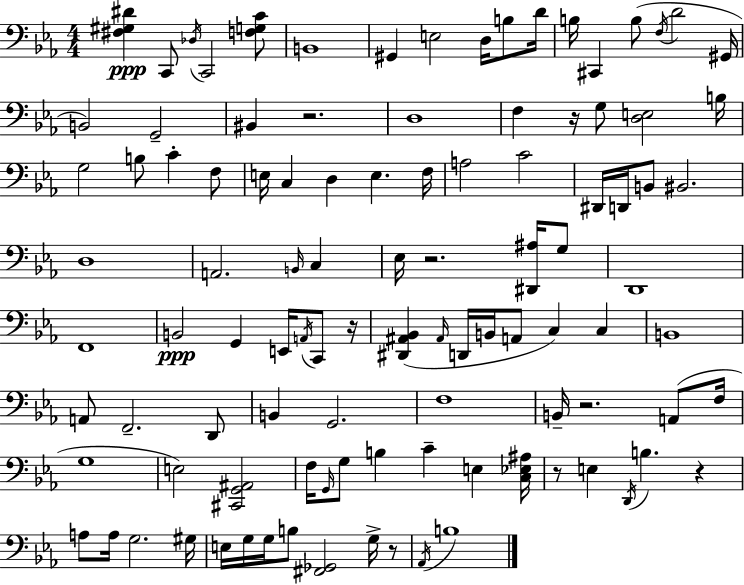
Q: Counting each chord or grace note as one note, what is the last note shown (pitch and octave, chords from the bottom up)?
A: B3